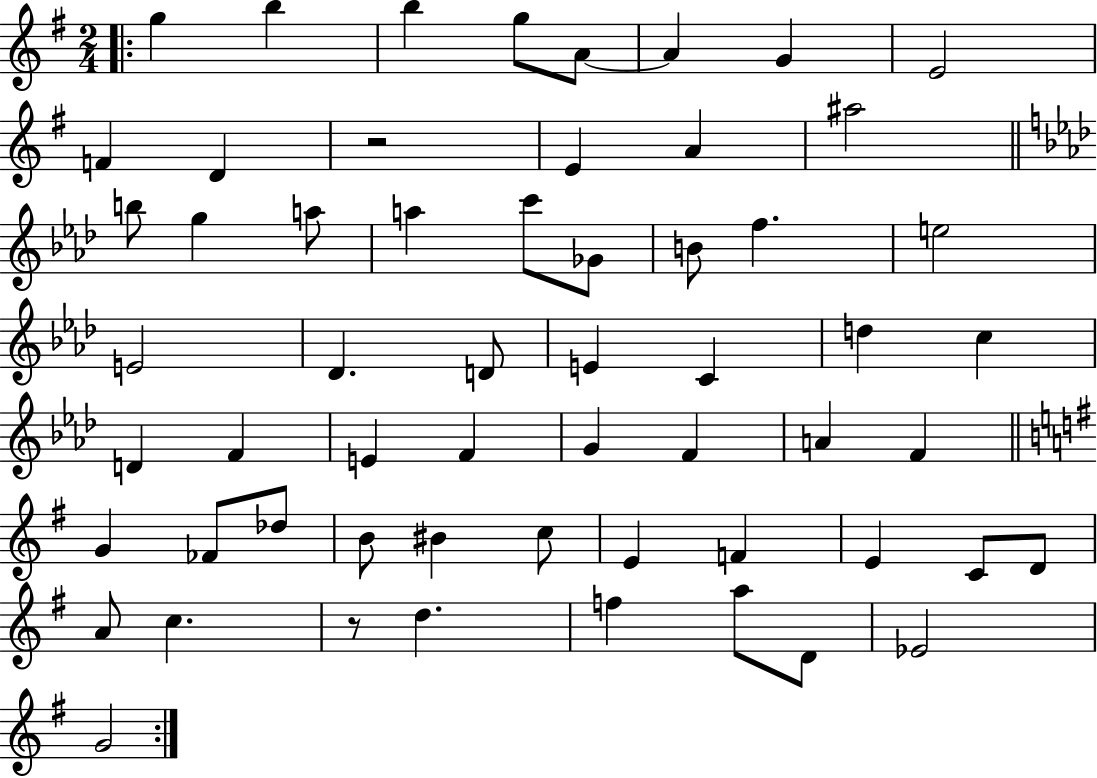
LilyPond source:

{
  \clef treble
  \numericTimeSignature
  \time 2/4
  \key g \major
  \repeat volta 2 { \bar ".|:" g''4 b''4 | b''4 g''8 a'8~ | a'4 g'4 | e'2 | \break f'4 d'4 | r2 | e'4 a'4 | ais''2 | \break \bar "||" \break \key aes \major b''8 g''4 a''8 | a''4 c'''8 ges'8 | b'8 f''4. | e''2 | \break e'2 | des'4. d'8 | e'4 c'4 | d''4 c''4 | \break d'4 f'4 | e'4 f'4 | g'4 f'4 | a'4 f'4 | \break \bar "||" \break \key g \major g'4 fes'8 des''8 | b'8 bis'4 c''8 | e'4 f'4 | e'4 c'8 d'8 | \break a'8 c''4. | r8 d''4. | f''4 a''8 d'8 | ees'2 | \break g'2 | }
}